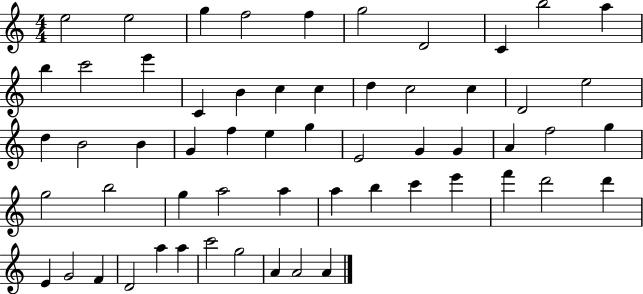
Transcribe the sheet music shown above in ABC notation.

X:1
T:
M:4/4
L:1/8
K:C
e4 e4 | g2 f4 f2 | g4 D4 | C2 b4 a2 |
b2 c'4 e'2 | C2 B2 c2 c2 | d2 c4 c2 | D4 e4 |
d2 B4 B2 | G2 f2 e2 g2 | E4 G2 G2 | A2 f4 g2 |
g4 b4 | g2 a4 a2 | a2 b2 c'2 e'2 | f'2 d'4 d'2 |
E2 G4 F2 | D4 a2 a2 | c'4 g4 | A2 A4 A2 |]